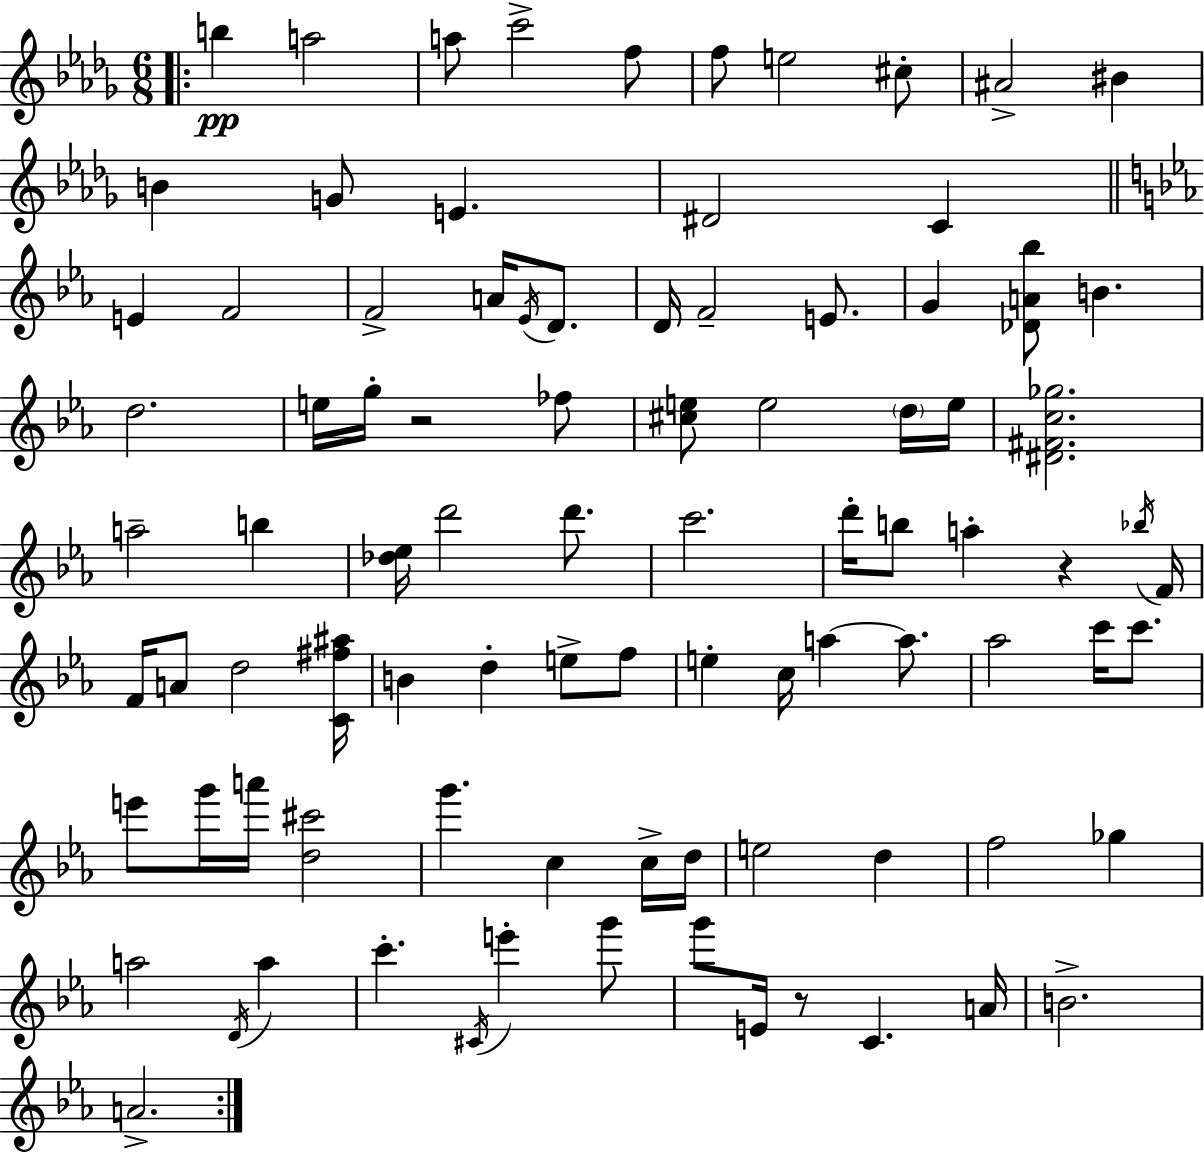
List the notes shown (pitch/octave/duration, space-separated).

B5/q A5/h A5/e C6/h F5/e F5/e E5/h C#5/e A#4/h B#4/q B4/q G4/e E4/q. D#4/h C4/q E4/q F4/h F4/h A4/s {Eb4/s} D4/e. D4/s F4/h E4/e. G4/q [Db4,A4,Bb5]/e B4/q. D5/h. E5/s G5/s R/h Fb5/e [C#5,E5]/e E5/h D5/s E5/s [D#4,F#4,C5,Gb5]/h. A5/h B5/q [Db5,Eb5]/s D6/h D6/e. C6/h. D6/s B5/e A5/q R/q {Bb5/s} F4/s F4/s A4/e D5/h [C4,F#5,A#5]/s B4/q D5/q E5/e F5/e E5/q C5/s A5/q A5/e. Ab5/h C6/s C6/e. E6/e G6/s A6/s [D5,C#6]/h G6/q. C5/q C5/s D5/s E5/h D5/q F5/h Gb5/q A5/h {D4/s} A5/q C6/q. {C#4/s} E6/q G6/e G6/e E4/s R/e C4/q. A4/s B4/h. A4/h.